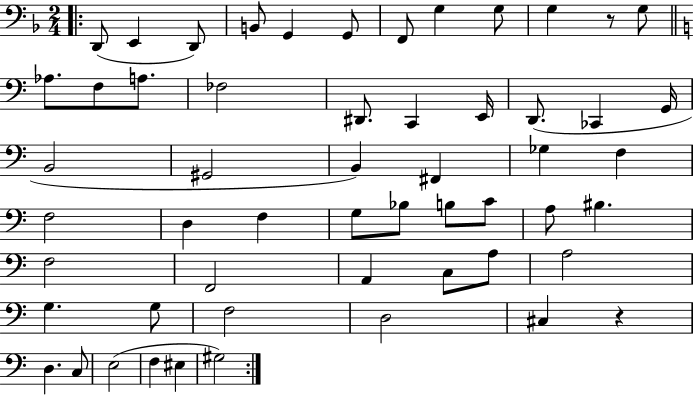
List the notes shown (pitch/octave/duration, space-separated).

D2/e E2/q D2/e B2/e G2/q G2/e F2/e G3/q G3/e G3/q R/e G3/e Ab3/e. F3/e A3/e. Fb3/h D#2/e. C2/q E2/s D2/e. Cb2/q G2/s B2/h G#2/h B2/q F#2/q Gb3/q F3/q F3/h D3/q F3/q G3/e Bb3/e B3/e C4/e A3/e B#3/q. F3/h F2/h A2/q C3/e A3/e A3/h G3/q. G3/e F3/h D3/h C#3/q R/q D3/q. C3/e E3/h F3/q E#3/q G#3/h